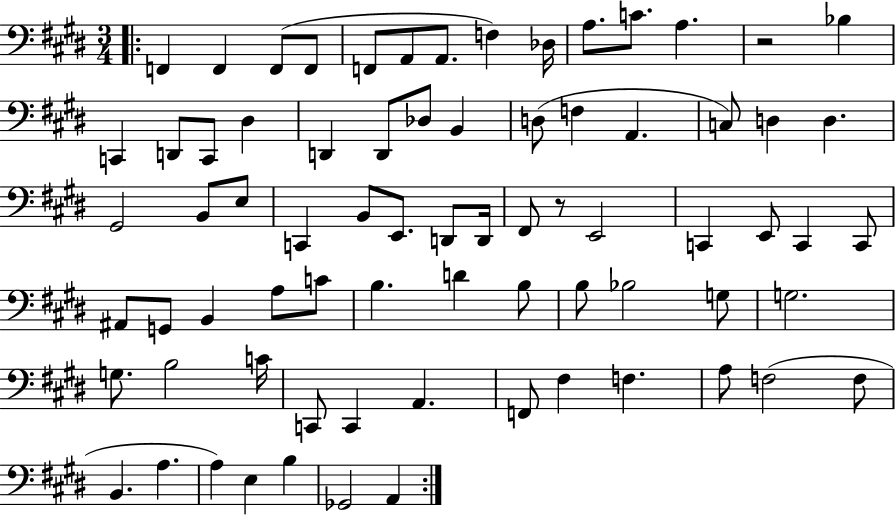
F2/q F2/q F2/e F2/e F2/e A2/e A2/e. F3/q Db3/s A3/e. C4/e. A3/q. R/h Bb3/q C2/q D2/e C2/e D#3/q D2/q D2/e Db3/e B2/q D3/e F3/q A2/q. C3/e D3/q D3/q. G#2/h B2/e E3/e C2/q B2/e E2/e. D2/e D2/s F#2/e R/e E2/h C2/q E2/e C2/q C2/e A#2/e G2/e B2/q A3/e C4/e B3/q. D4/q B3/e B3/e Bb3/h G3/e G3/h. G3/e. B3/h C4/s C2/e C2/q A2/q. F2/e F#3/q F3/q. A3/e F3/h F3/e B2/q. A3/q. A3/q E3/q B3/q Gb2/h A2/q